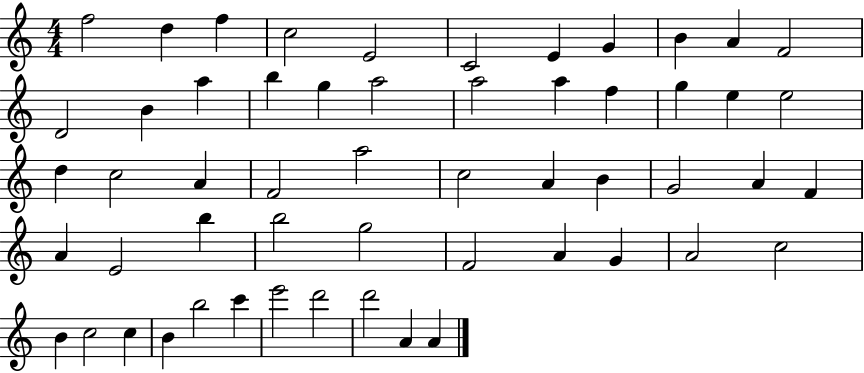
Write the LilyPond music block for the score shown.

{
  \clef treble
  \numericTimeSignature
  \time 4/4
  \key c \major
  f''2 d''4 f''4 | c''2 e'2 | c'2 e'4 g'4 | b'4 a'4 f'2 | \break d'2 b'4 a''4 | b''4 g''4 a''2 | a''2 a''4 f''4 | g''4 e''4 e''2 | \break d''4 c''2 a'4 | f'2 a''2 | c''2 a'4 b'4 | g'2 a'4 f'4 | \break a'4 e'2 b''4 | b''2 g''2 | f'2 a'4 g'4 | a'2 c''2 | \break b'4 c''2 c''4 | b'4 b''2 c'''4 | e'''2 d'''2 | d'''2 a'4 a'4 | \break \bar "|."
}